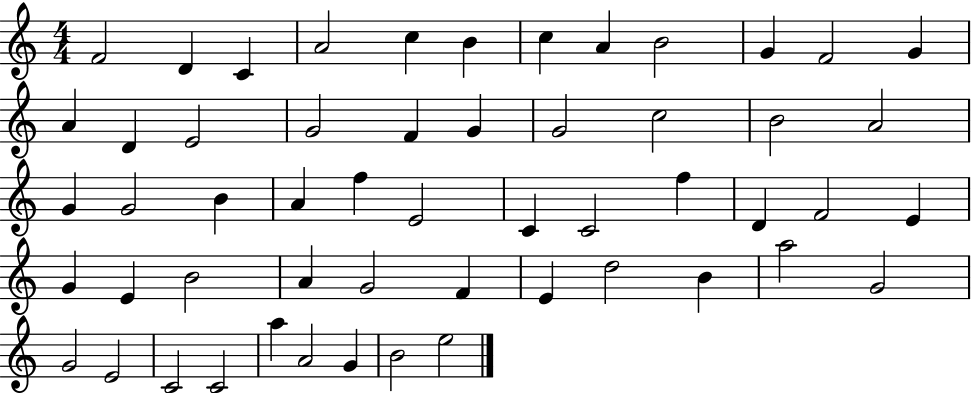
X:1
T:
M:4/4
L:1/8
K:C
F4 D2 C2 | A4 c2 B2 | c2 A2 B4 | G2 F4 G2 |
A2 D2 E4 | G4 F2 G2 | G4 c4 | B4 A4 |
G2 G4 B2 | A2 f2 E4 | C2 C4 f2 | D2 F4 E2 |
G2 E2 B4 | A2 G4 F2 | E2 d4 B2 | a4 G4 |
G4 E4 | C4 C4 | a2 A4 G2 | B4 e4 |]